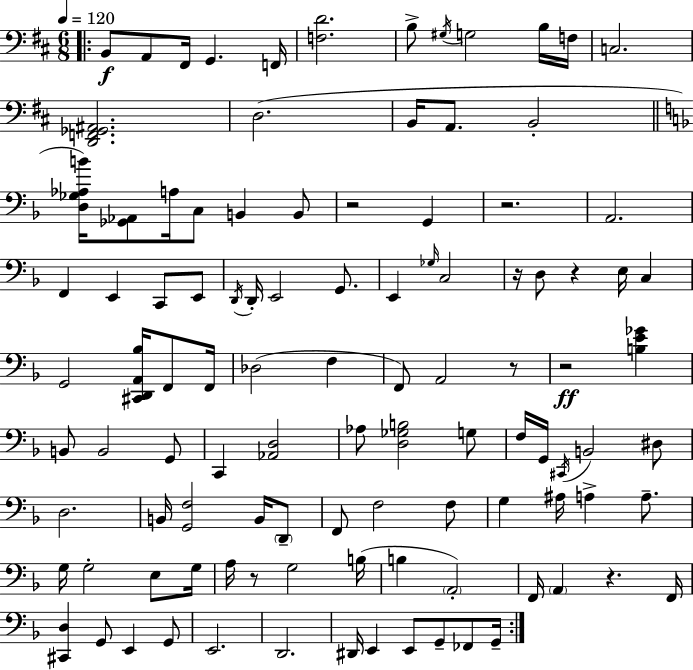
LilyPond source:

{
  \clef bass
  \numericTimeSignature
  \time 6/8
  \key d \major
  \tempo 4 = 120
  \repeat volta 2 { \bar ".|:" b,8\f a,8 fis,16 g,4. f,16 | <f d'>2. | b8-> \acciaccatura { gis16 } g2 b16 f16 | c2. | \break <d, f, ges, ais,>2. | d2.( | b,16 a,8. b,2-. | \bar "||" \break \key d \minor <d ges aes b'>16) <ges, aes,>8 a16 c8 b,4 b,8 | r2 g,4 | r2. | a,2. | \break f,4 e,4 c,8 e,8 | \acciaccatura { d,16 } d,16-. e,2 g,8. | e,4 \grace { ges16 } c2 | r16 d8 r4 e16 c4 | \break g,2 <cis, d, a, bes>16 f,8 f,16 | des2( f4 | f,8) a,2 r8 | r2\ff <b e' ges'>4 | \break b,8 b,2 g,8 | c,4 <aes, d>2 | aes8 <d ges b>2 g8 | f16 g,16 \acciaccatura { cis,16 } b,2 dis8 | \break d2. | b,16 <g, f>2 b,16 \parenthesize d,8-- | f,8 f2 f8 | g4 ais16 a4-> a8.-- | \break g16 g2-. e8 g16 | a16 r8 g2 b16( | b4 \parenthesize a,2-.) | f,16 \parenthesize a,4 r4. f,16 | \break <cis, d>4 g,8 e,4 g,8 | e,2. | d,2. | dis,16 e,4 e,8 g,8-- fes,8 g,16-- | \break }
}